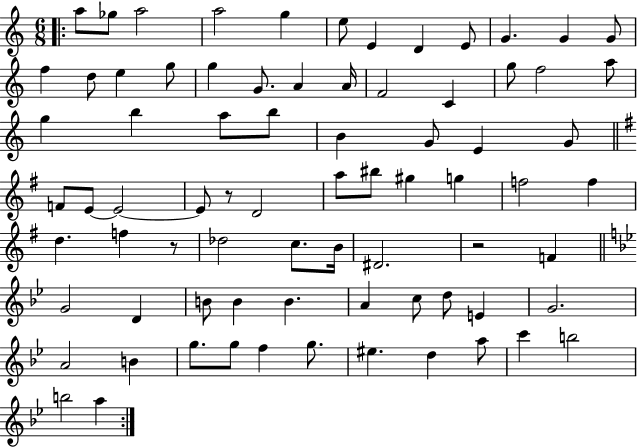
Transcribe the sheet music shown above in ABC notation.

X:1
T:
M:6/8
L:1/8
K:C
|: a _g a4 | a4 g2 | e E2 D2 E | G3 G2 G |
f2 d e2 g | g2 G3/2 A2 A/2 | F4 C2 | g f4 a |
g2 b2 a b | B2 G E2 G ||
K:Em
=F E- E4- | E z D4 | a ^b ^g2 =g2 | =f4 =f2 |
d3 =f2 z | _d4 c3/2 B/2 | ^D6 | z4 =F2 ||
K:Gm
G4 D2 | =B =B2 =B3 | A2 c d =E2 | G6 |
A4 =B2 | g3/2 g f2 g3/2 | ^e3 d2 a | c'2 =b4 |
=b4 a2 :|